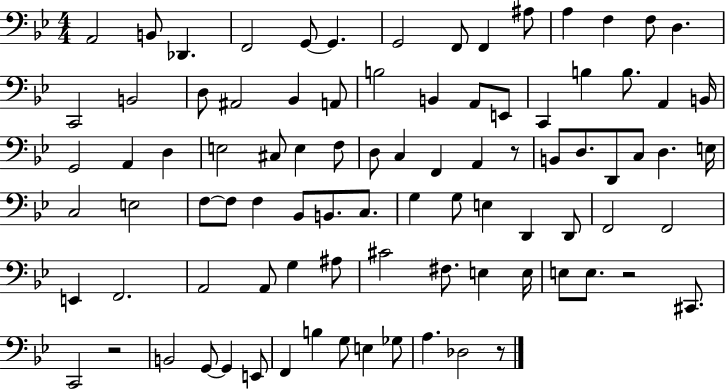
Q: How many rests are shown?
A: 4